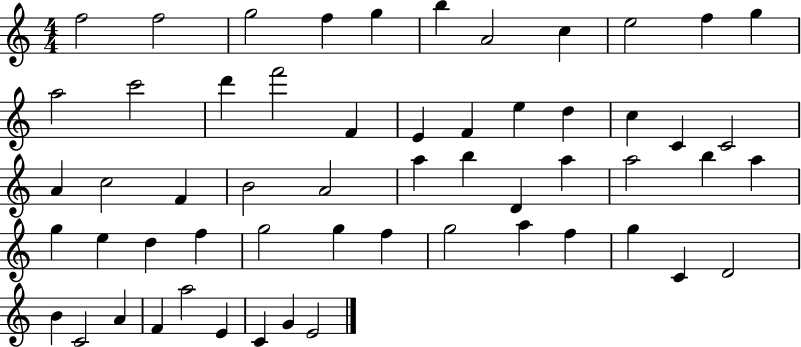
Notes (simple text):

F5/h F5/h G5/h F5/q G5/q B5/q A4/h C5/q E5/h F5/q G5/q A5/h C6/h D6/q F6/h F4/q E4/q F4/q E5/q D5/q C5/q C4/q C4/h A4/q C5/h F4/q B4/h A4/h A5/q B5/q D4/q A5/q A5/h B5/q A5/q G5/q E5/q D5/q F5/q G5/h G5/q F5/q G5/h A5/q F5/q G5/q C4/q D4/h B4/q C4/h A4/q F4/q A5/h E4/q C4/q G4/q E4/h